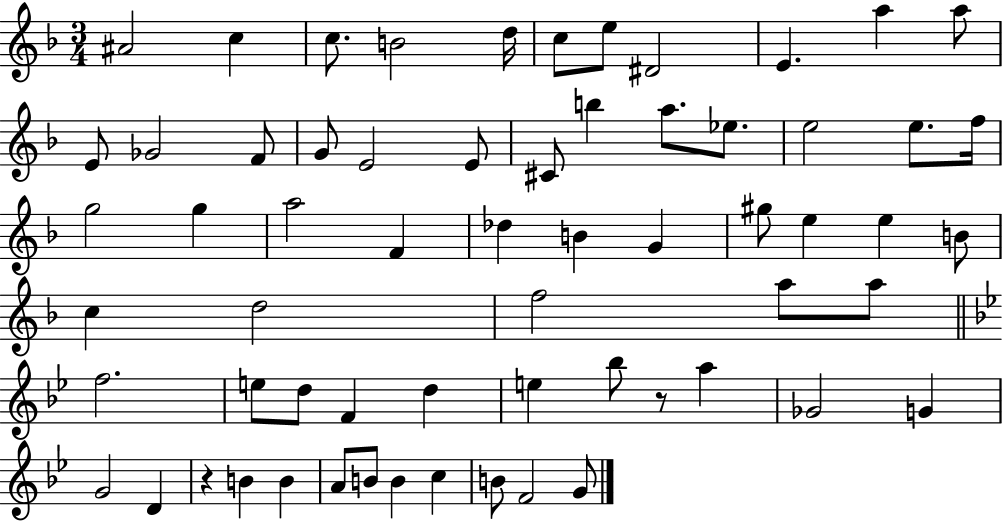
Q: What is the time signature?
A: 3/4